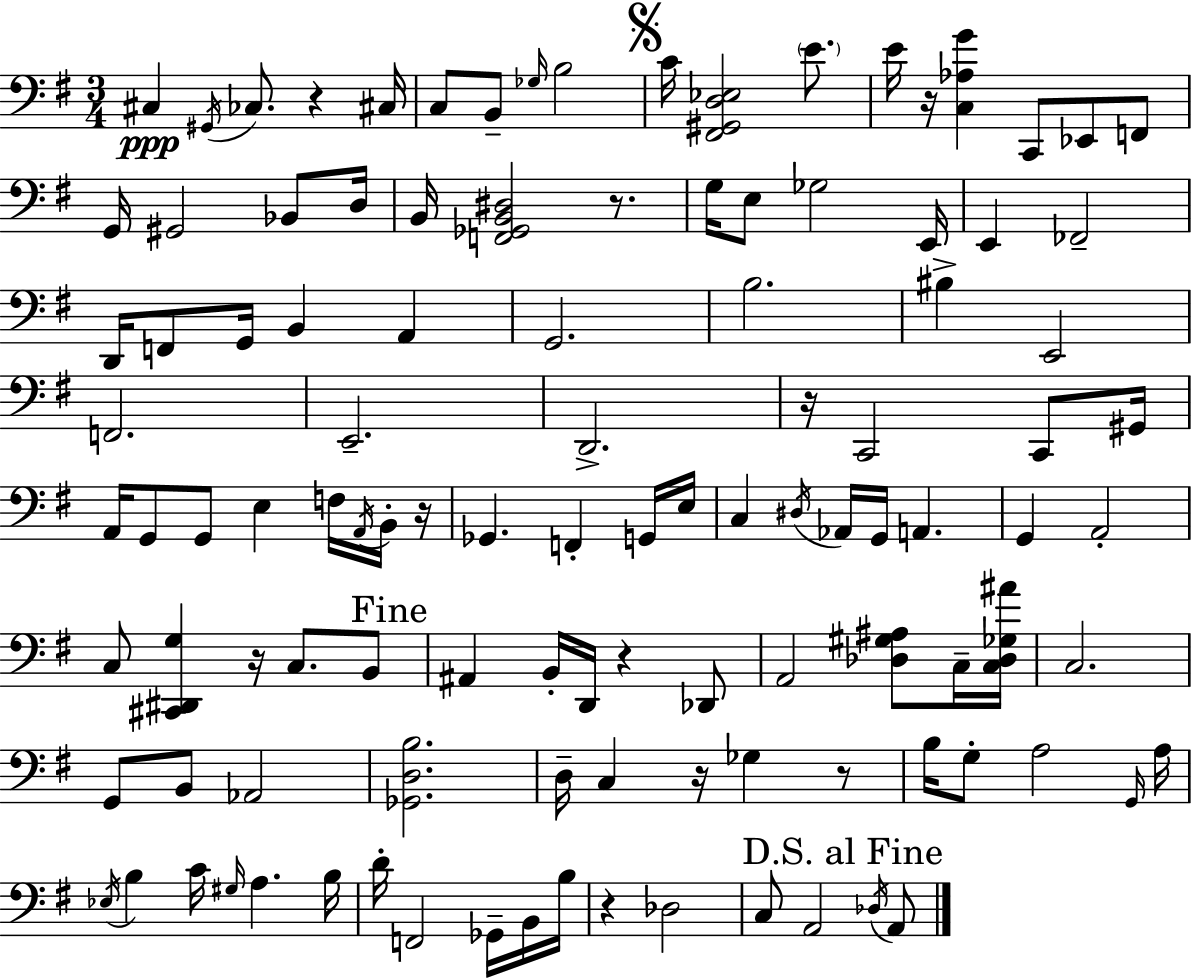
C#3/q {G#2/s} Cb3/e. R/q C#3/s C3/e B2/e {Gb3/s} B3/h C4/s [F#2,G#2,D3,Eb3]/h E4/e. E4/s R/s [C3,Ab3,G4]/q C2/e Eb2/e F2/e G2/s G#2/h Bb2/e D3/s B2/s [F2,Gb2,B2,D#3]/h R/e. G3/s E3/e Gb3/h E2/s E2/q Fb2/h D2/s F2/e G2/s B2/q A2/q G2/h. B3/h. B#3/q E2/h F2/h. E2/h. D2/h. R/s C2/h C2/e G#2/s A2/s G2/e G2/e E3/q F3/s {A2/s} B2/s R/s Gb2/q. F2/q G2/s E3/s C3/q {D#3/s} Ab2/s G2/s A2/q. G2/q A2/h C3/e [C#2,D#2,G3]/q R/s C3/e. B2/e A#2/q B2/s D2/s R/q Db2/e A2/h [Db3,G#3,A#3]/e C3/s [C3,Db3,Gb3,A#4]/s C3/h. G2/e B2/e Ab2/h [Gb2,D3,B3]/h. D3/s C3/q R/s Gb3/q R/e B3/s G3/e A3/h {G2/s} A3/s {Eb3/s} B3/q C4/s {G#3/s} A3/q. B3/s D4/s F2/h Gb2/s B2/s B3/s R/q Db3/h C3/e A2/h {Db3/s} A2/e